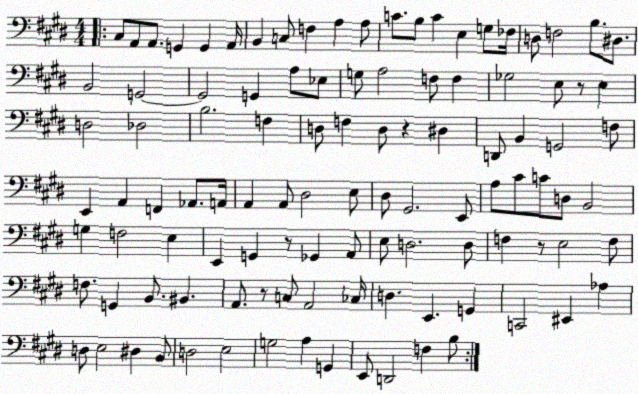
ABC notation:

X:1
T:
M:4/4
L:1/8
K:E clef=bass
|: C, A,, A,,3/2 =G,,2 =G,,2 A,,/2 | B,,2 =C, =F,2 A,2 A, | =C3/2 B, =C2 E,2 =G, _F,/2 | =D, =F,4 B,3/2 ^D,3/2 |
B,,4 =G,,4- | =G,,4 =G,,2 A, _E, | =G, A,4 =F, =F,2 | _G,4 E, z E,2 |
=D,4 _D,4 | B,6 =F,2 | =D, =F,2 =D, z2 ^D,2 | =D,, B,,2 =G,,4 =F, |
E,,2 A,,2 =F,,2 _A,,3/2 =A,,/2 | A,,2 A,, D,4 E, | D, G,,6 E,, | A, C =C =D, B,,4 |
=G,2 =F,4 E,2 | E,,2 =G,,2 z _G,,2 A,, | E, =D,6 =D, | =F,2 z E,4 =F, |
=F,3/2 =G,,2 B,,3/2 ^B,,3 | A,,3/2 z =C, A,,4 _C,/2 | =D,3 E,,3 =G,,2 | =C,,4 ^E,,2 _A,2 |
=D, E,4 ^D,2 B,, | =D,4 E,4 | =G,4 A,2 =G,,2 | E,, =D,,4 =F,2 B, :|